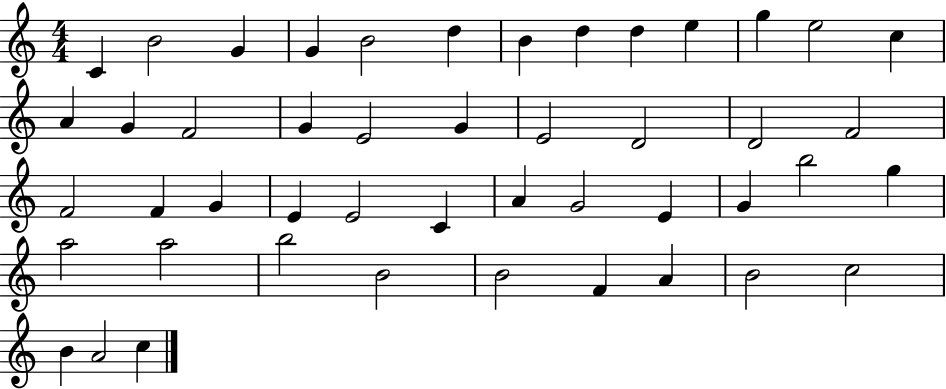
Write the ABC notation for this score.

X:1
T:
M:4/4
L:1/8
K:C
C2 B4 G2 | G2 B4 d2 | B2 d2 d2 e2 | g2 e4 c2 |
A2 G2 F4 | G2 E4 G2 | E4 D4 | D4 F4 |
F4 F2 G2 | E2 E4 C2 | A2 G4 E2 | G2 b4 g2 |
a4 a4 | b4 B4 | B4 F2 A2 | B4 c4 |
B2 A4 c2 |]